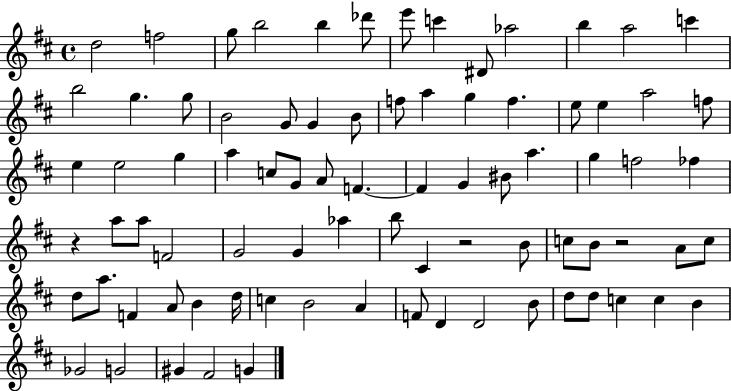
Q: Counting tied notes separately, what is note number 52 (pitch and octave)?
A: B4